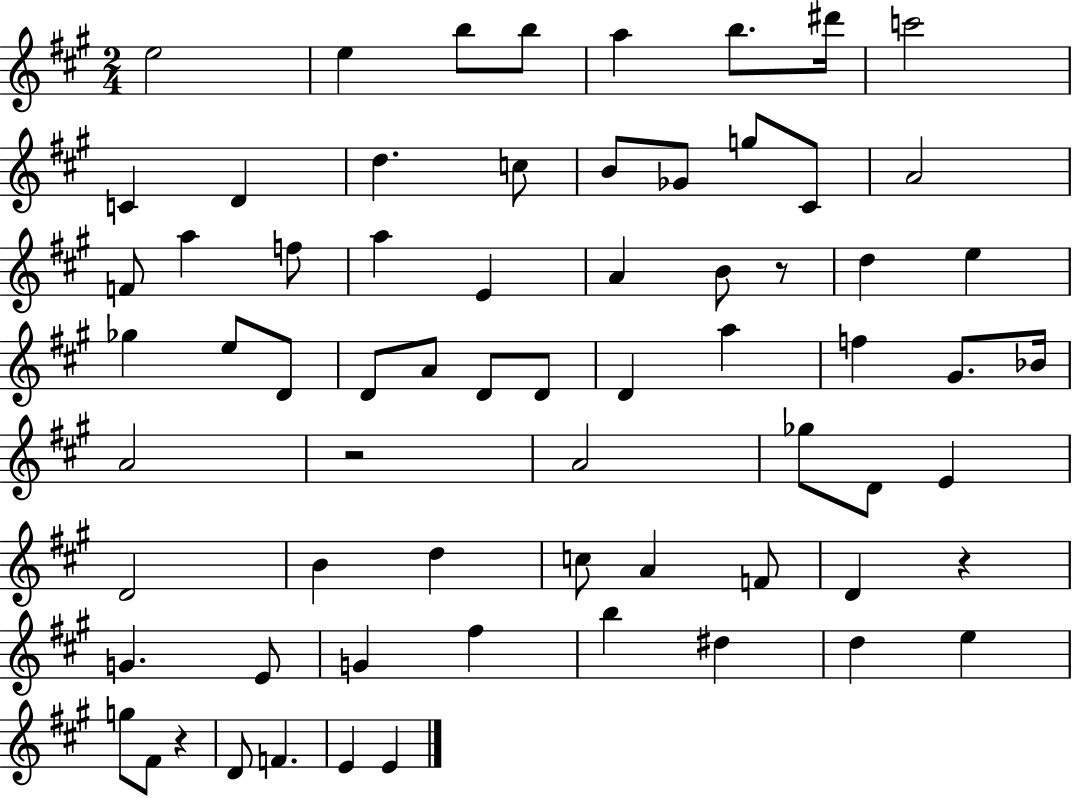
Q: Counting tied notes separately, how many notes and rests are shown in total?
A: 68